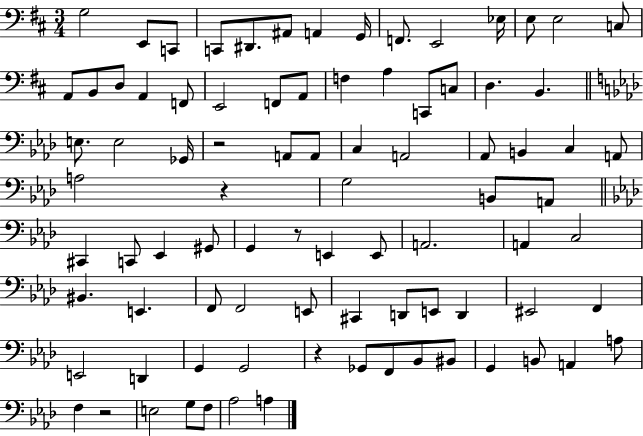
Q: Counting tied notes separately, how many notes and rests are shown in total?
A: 87